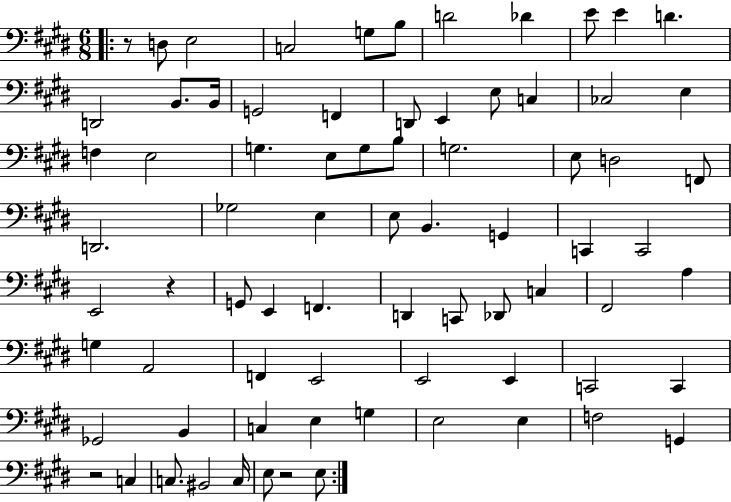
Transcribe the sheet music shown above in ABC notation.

X:1
T:
M:6/8
L:1/8
K:E clef=bass
|: z =D, E,4 | =C,4 =G, B, | =D4 _D2 | E E2 =D3 |
=D,,4 B,,3/2 B,,/2 | =G,,4 =F,,2 | =D,, E,,2 E, =C,2 | _C,4 E,2 |
=F,2 E,4 | =G,3 E, =G, B, | =G,6 | E, =D,4 =F,, |
=D,,6 | _G,4 E,2 | E, B,,3 =G,,2 | =C,,2 =C,,4 |
E,,4 z2 | =G,, E,,2 =F,,3 | =D,,2 =C,, _D,, =C,2 | F,,4 A,2 |
=G,2 A,,4 | =F,,2 E,,4 | E,,4 E,,2 | =C,,4 =C,,2 |
_G,,4 B,,2 | =C,2 E,2 =G,2 | E,4 E,2 | =F,4 =G,,2 |
z4 =C,2 | =C,3/2 ^B,,4 =C,/2 | E, z4 E, :|